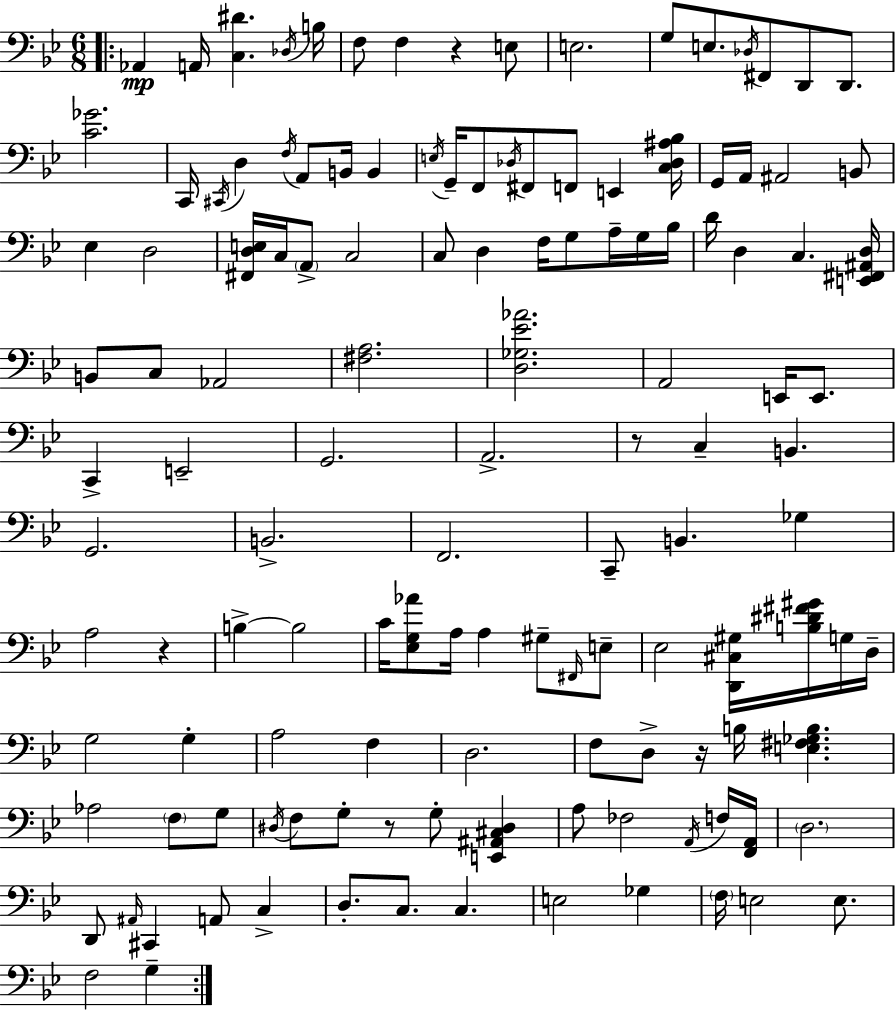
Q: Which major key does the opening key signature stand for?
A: Bb major